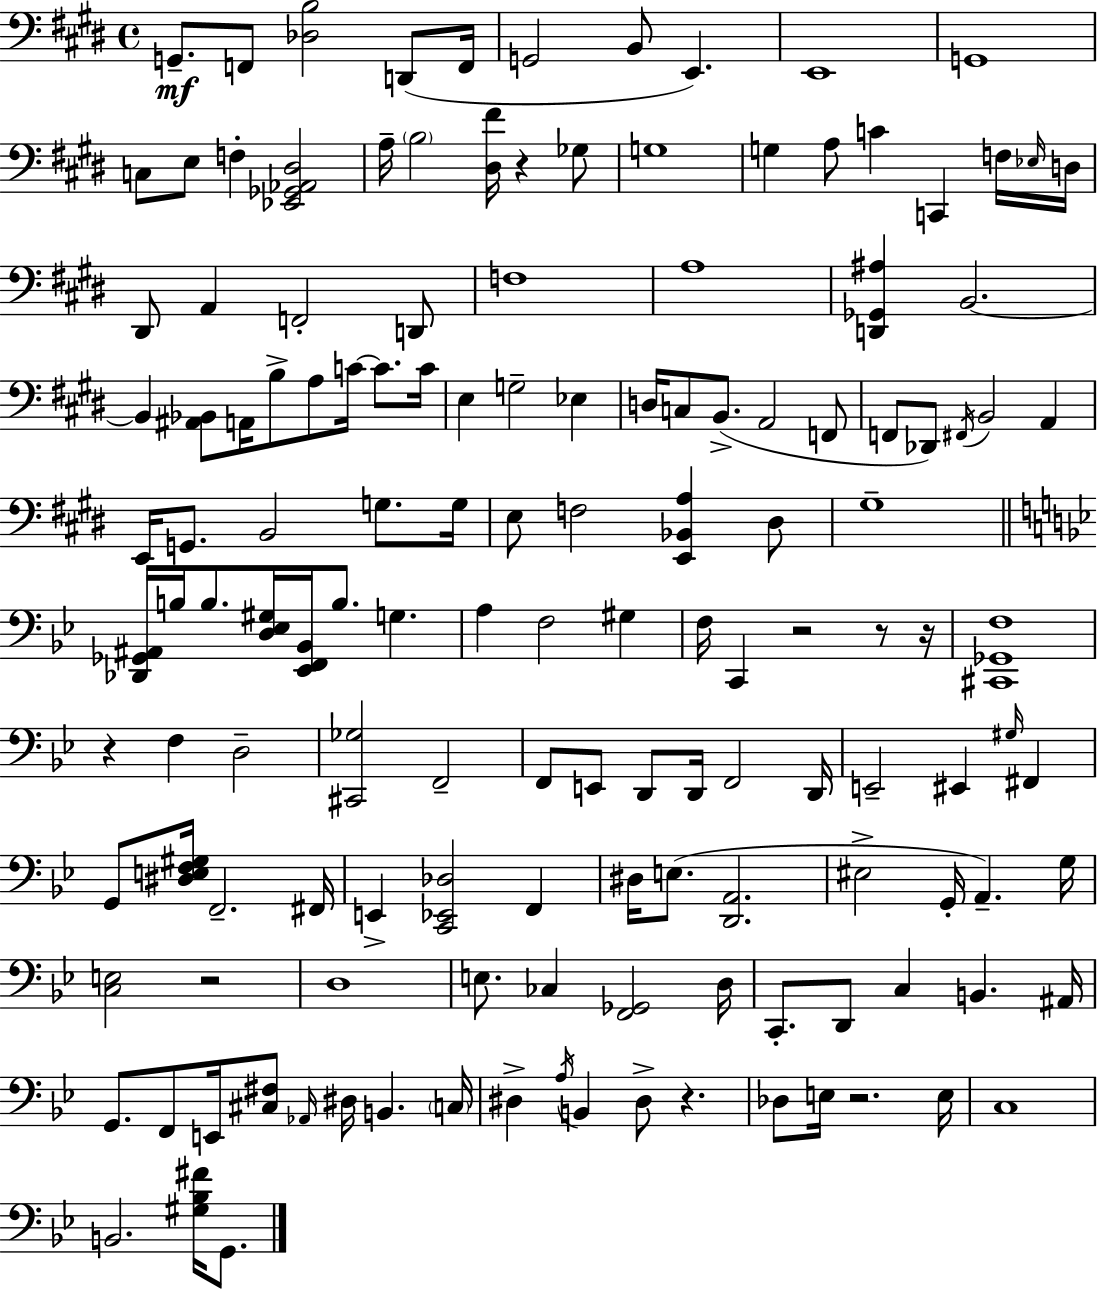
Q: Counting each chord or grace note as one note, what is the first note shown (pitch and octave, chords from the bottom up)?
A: G2